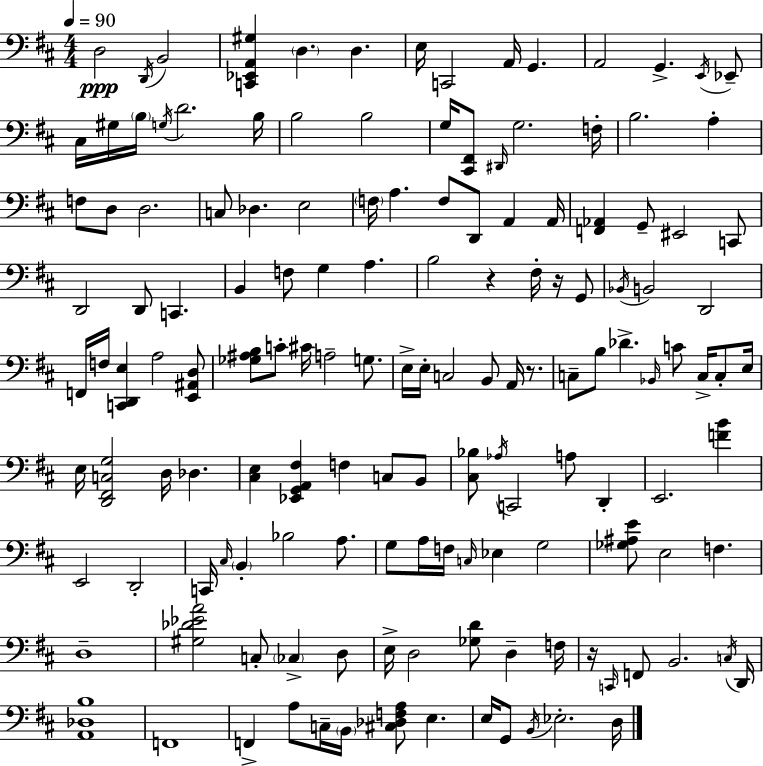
X:1
T:
M:4/4
L:1/8
Q:1/4=90
K:D clef=bass
!ppp!D,4 {/D,,/2} B,,4 | [=C,,_E,,A,,^G,]2 D,3 D,3 | E,/2 =C,,4 A,,/2 G,,3 | A,,4 !accent!G,,3 {/E,,/2} !tenuto!_E,, |
C,/2 ^G,/2 B,/2 {/=G,/2} D6 B,/2 | B,4 B,4 | G,/2 [C,,F,,] {^D,,/2} G,6 .=F,/2 | B,6 .A,2 |
=F, D, D,6 | =C, _D,3 E,4 | =F,/2 A,3 =F, D,, A,,2 A,,/2 | [=F,,_A,,]2 !tenuto!G,, ^E,,4 =C,, |
D,,4 D,, =C,,3 | B,,2 =F, G,2 A,3 | B,4 z2 .F,/2 z/2 G,, | {/_B,,/2} =B,,4 D,,4 |
=F,,/2 =F,/2 [=C,,D,,E,]2 A,4 [E,,^A,,D,] | [_G,^A,B,] .=C ^C/2 !tenuto!=A,4 =G,3/2 | !accent!E,/2 .E,/2 =C,4 B,, A,,/2 z3/2 | !tenuto!=C, B, !accent!_D3 {_B,,/2} =C !accent!=C,/2 .=C, E,/2 |
E,/2 [D,,F,,=C,G,]4 D,/2 _D,3 | [C,E,]2 [_E,,G,,A,,F,]2 =F,2 =C, B,, | [C,_B,] {/_A,/2} =C,,4 =A, .D,,2 | E,,6 [=FB]2 |
E,,4 .D,,4 | =C,,/2 {^C,/2} .B,,2 _B,4 A,3/2 | G, A,/2 =F,/2 {=C,/2} _E,2 G,4 | [_G,^A,E] E,4 =F,3 |
!tenuto!D,8 | [^G,_D_EA]4 .=C, !accent!_C,2 =D, | !accent!E,/2 D,4 [_G,D] !tenuto!D,2 =F,/2 | z/2 {=C,,/2} =F,, B,,6 {/=C,/2} D,,/2 |
[A,,_D,B,]8 | =F,,8 | !accent!=F,,2 A, !tenuto!=C,/2 B,,/2 [^C,_D,=F,A,] E,3 | E,/2 G,, {/B,,/2} ._E,6 D,/2 |]